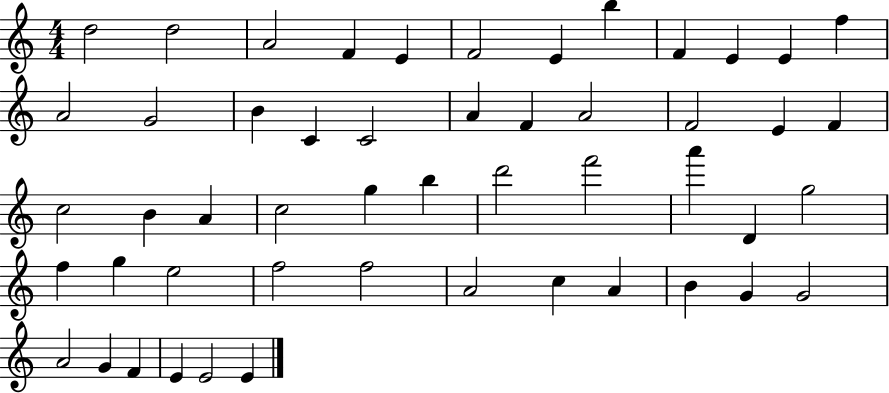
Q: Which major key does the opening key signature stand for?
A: C major